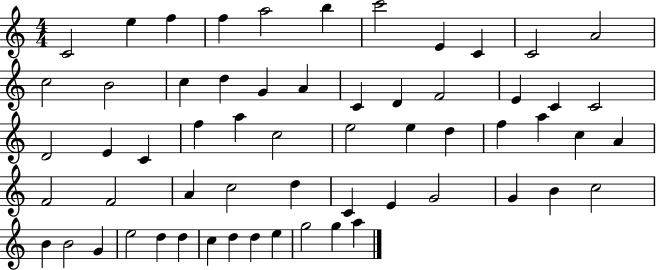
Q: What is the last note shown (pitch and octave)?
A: A5